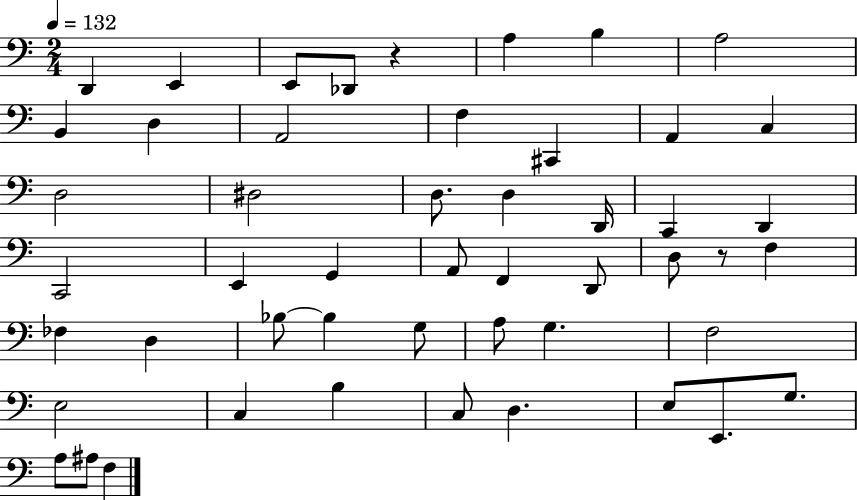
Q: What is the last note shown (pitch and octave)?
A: F3